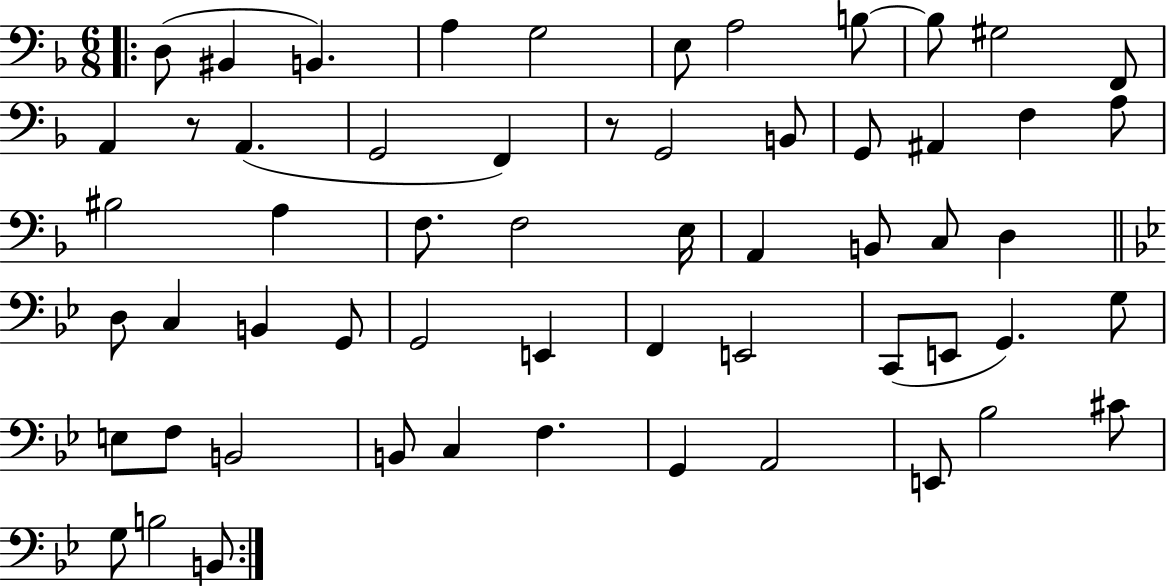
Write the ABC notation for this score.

X:1
T:
M:6/8
L:1/8
K:F clef=bass
|: (D, ^B,,2 =B,,3) | A,2 G,4 | E, A,4 =B,- | =B, ^G,4 F,, |
A,,2 z (A,,3 | G,,4 F,,2) | z G,,4 =B,, | G,, ^A,,2 F,2 =A, |
^B,4 A,2 | F,3/2 F,4 E,/2 | A,,2 =B,, C, D,2 ||
K:Gm clef=bass
D, C,2 =B,,2 G,, | G,,4 =E,,2 | F,,2 =E,,4 | (C,, =E,, G,,3) G, |
=E, F, =B,,4 | =B,, C,2 F,3 | G,,2 A,,4 | =E,, B,4 ^C |
G, =B,4 =B,, :|